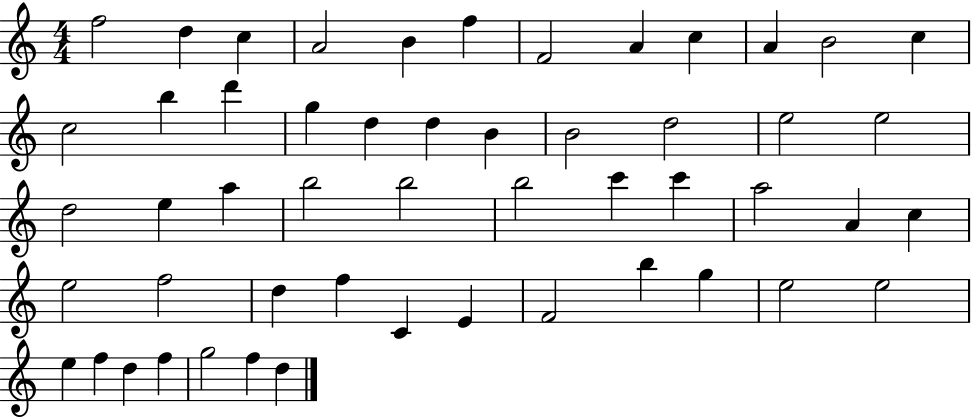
F5/h D5/q C5/q A4/h B4/q F5/q F4/h A4/q C5/q A4/q B4/h C5/q C5/h B5/q D6/q G5/q D5/q D5/q B4/q B4/h D5/h E5/h E5/h D5/h E5/q A5/q B5/h B5/h B5/h C6/q C6/q A5/h A4/q C5/q E5/h F5/h D5/q F5/q C4/q E4/q F4/h B5/q G5/q E5/h E5/h E5/q F5/q D5/q F5/q G5/h F5/q D5/q